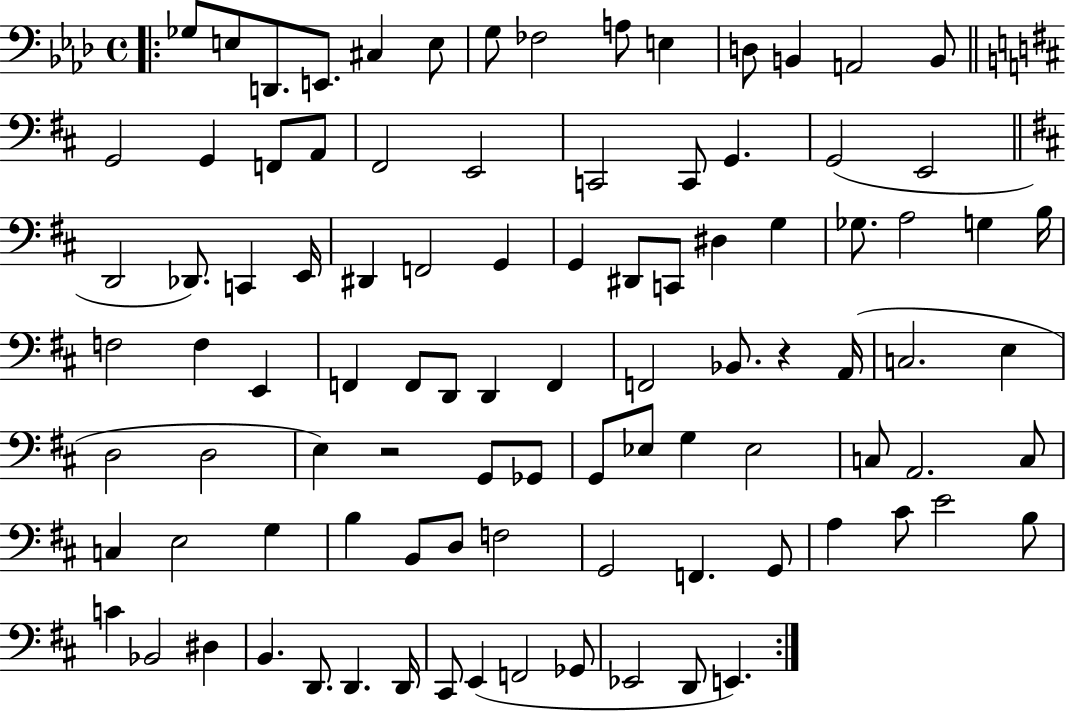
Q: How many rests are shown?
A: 2